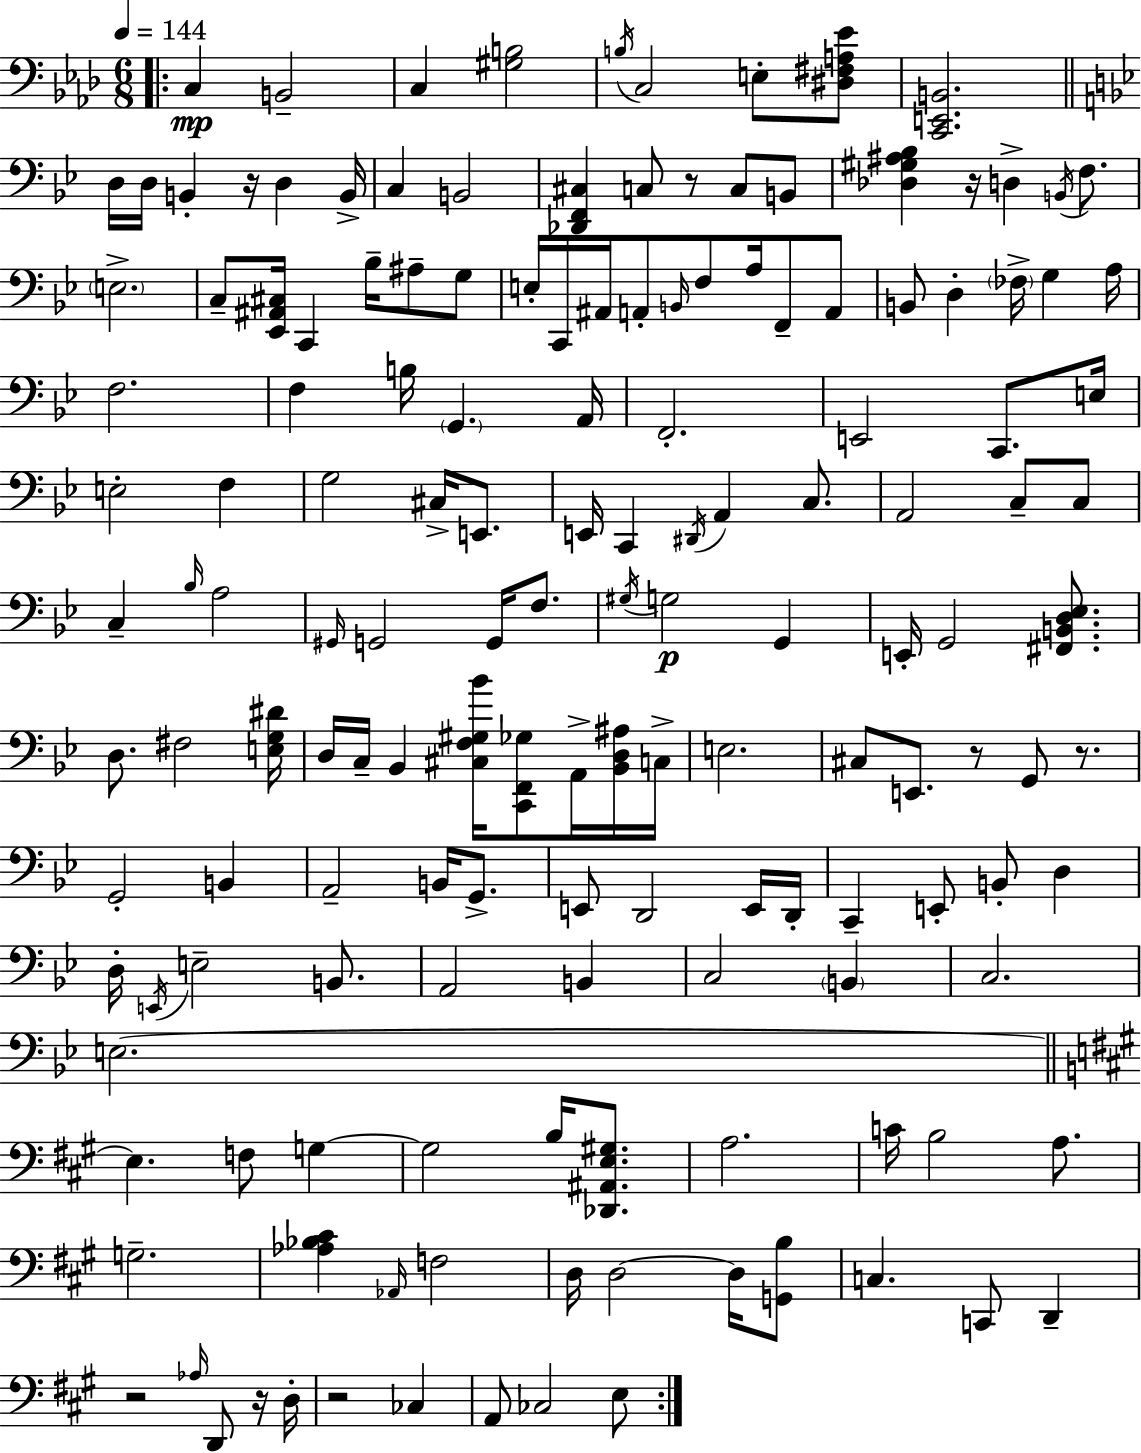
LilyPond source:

{
  \clef bass
  \numericTimeSignature
  \time 6/8
  \key f \minor
  \tempo 4 = 144
  \repeat volta 2 { \bar ".|:" c4\mp b,2-- | c4 <gis b>2 | \acciaccatura { b16 } c2 e8-. <dis fis a ees'>8 | <c, e, b,>2. | \break \bar "||" \break \key bes \major d16 d16 b,4-. r16 d4 b,16-> | c4 b,2 | <des, f, cis>4 c8 r8 c8 b,8 | <des gis ais bes>4 r16 d4-> \acciaccatura { b,16 } f8. | \break \parenthesize e2.-> | c8-- <ees, ais, cis>16 c,4 bes16-- ais8-- g8 | e16-. c,16 ais,16 a,8-. \grace { b,16 } f8 a16 f,8-- a,8 | b,8 d4-. \parenthesize fes16-> g4 a16 | \break f2. | f4 b16 \parenthesize g,4. a,16 | f,2.-. | e,2 c,8. e16 | \break e2-. f4 | g2 cis16-> e,8. | e,16 c,4 \acciaccatura { dis,16 } a,4 c8. | a,2 c8-- c8 | \break c4-- \grace { bes16 } a2 | \grace { gis,16 } g,2 g,16 f8. | \acciaccatura { gis16 }\p g2 g,4 | e,16-. g,2 <fis, b, d ees>8. | \break d8. fis2 <e g dis'>16 | d16 c16-- bes,4 <cis f gis bes'>16 <c, f, ges>8 a,16-> <bes, d ais>16 c16-> | e2. | cis8 e,8. r8 g,8 r8. | \break g,2-. b,4 | a,2-- b,16 g,8.-> | e,8 d,2 e,16 d,16-. | c,4-- e,8-. b,8-. d4 | \break d16-. \acciaccatura { e,16 } e2-- b,8. | a,2 b,4 | c2 \parenthesize b,4 | c2. | \break e2.~ | \bar "||" \break \key a \major e4. f8 g4~ | g2 b16 <des, ais, e gis>8. | a2. | c'16 b2 a8. | \break g2.-- | <aes bes cis'>4 \grace { aes,16 } f2 | d16 d2~ d16 <g, b>8 | c4. c,8 d,4-- | \break r2 \grace { aes16 } d,8 r16 d16-. | r2 ces4 | a,8 ces2 e8 | }
}